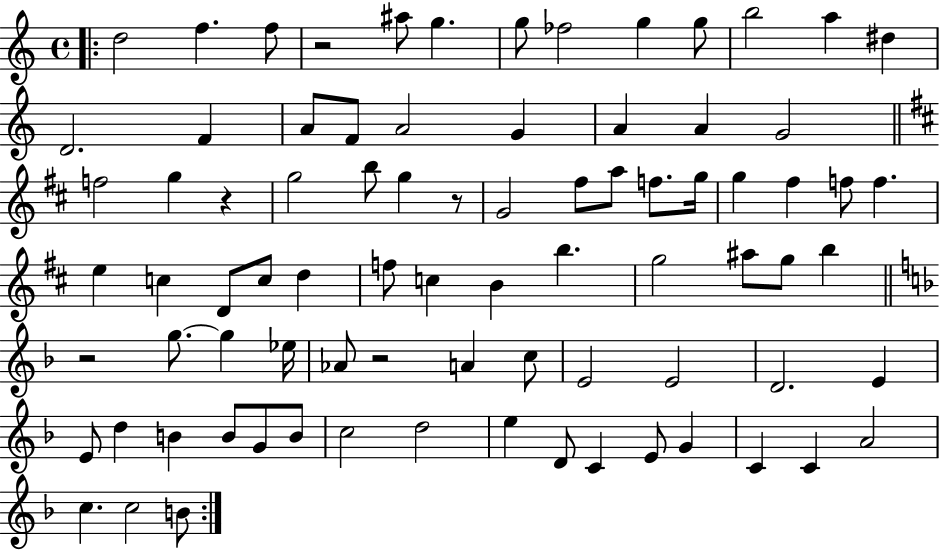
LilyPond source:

{
  \clef treble
  \time 4/4
  \defaultTimeSignature
  \key c \major
  \repeat volta 2 { \bar ".|:" d''2 f''4. f''8 | r2 ais''8 g''4. | g''8 fes''2 g''4 g''8 | b''2 a''4 dis''4 | \break d'2. f'4 | a'8 f'8 a'2 g'4 | a'4 a'4 g'2 | \bar "||" \break \key b \minor f''2 g''4 r4 | g''2 b''8 g''4 r8 | g'2 fis''8 a''8 f''8. g''16 | g''4 fis''4 f''8 f''4. | \break e''4 c''4 d'8 c''8 d''4 | f''8 c''4 b'4 b''4. | g''2 ais''8 g''8 b''4 | \bar "||" \break \key d \minor r2 g''8.~ g''4 ees''16 | aes'8 r2 a'4 c''8 | e'2 e'2 | d'2. e'4 | \break e'8 d''4 b'4 b'8 g'8 b'8 | c''2 d''2 | e''4 d'8 c'4 e'8 g'4 | c'4 c'4 a'2 | \break c''4. c''2 b'8 | }
}